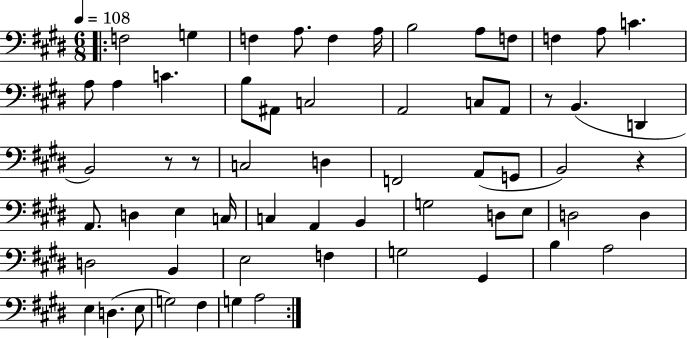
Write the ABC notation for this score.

X:1
T:
M:6/8
L:1/8
Q:1/4=108
K:E clef=bass
|: =F,4 =G,2 | =F,2 A,3/2 =F,2 A,/2 | B,4 A, =F, | =F,2 A, =C3 |
A, A,2 =C3 | B, ^A,, =C,4 | A,,4 =C, A,, | z (B,,3 =D,,2 |
B,,4) z z | =C,4 =D,2 | =F,,4 (A,, =G,, | B,,4) z2 |
A,,3/2 =D,2 E,2 =C,/2 | =C,2 A,,2 B,,2 | =G,4 =D, E, | =D,4 =D,2 |
=D,4 B,,2 | E,4 =F,2 | =G,4 ^G,,2 | B,2 A,4 |
E,2 (=D,3 E, | =G,4) F,2 | =G,2 A,4 :|